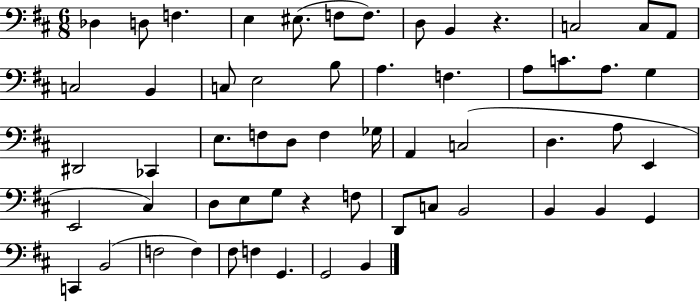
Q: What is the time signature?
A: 6/8